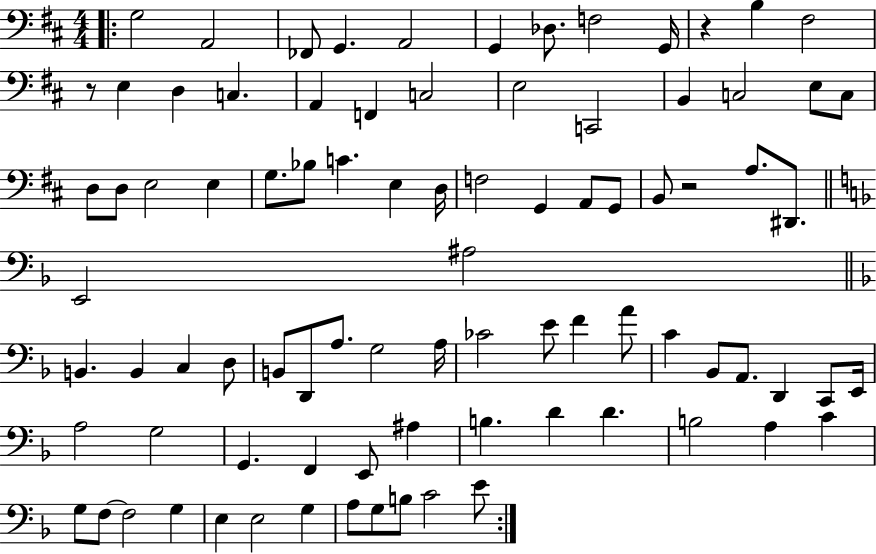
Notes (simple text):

G3/h A2/h Fb2/e G2/q. A2/h G2/q Db3/e. F3/h G2/s R/q B3/q F#3/h R/e E3/q D3/q C3/q. A2/q F2/q C3/h E3/h C2/h B2/q C3/h E3/e C3/e D3/e D3/e E3/h E3/q G3/e. Bb3/e C4/q. E3/q D3/s F3/h G2/q A2/e G2/e B2/e R/h A3/e. D#2/e. E2/h A#3/h B2/q. B2/q C3/q D3/e B2/e D2/e A3/e. G3/h A3/s Cb4/h E4/e F4/q A4/e C4/q Bb2/e A2/e. D2/q C2/e E2/s A3/h G3/h G2/q. F2/q E2/e A#3/q B3/q. D4/q D4/q. B3/h A3/q C4/q G3/e F3/e F3/h G3/q E3/q E3/h G3/q A3/e G3/e B3/e C4/h E4/e